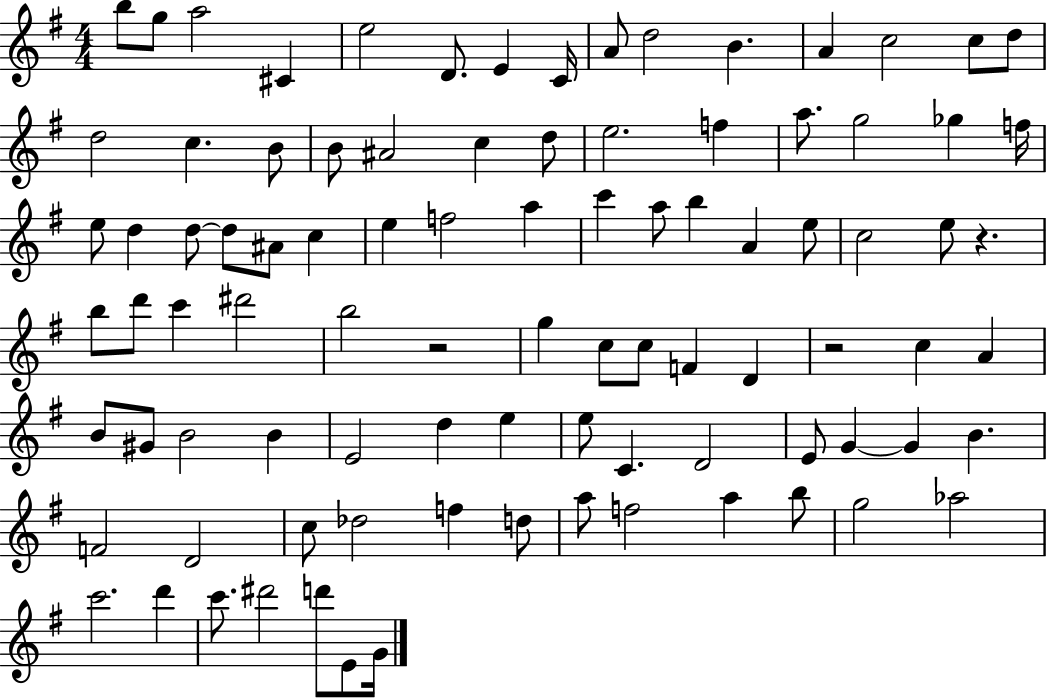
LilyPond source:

{
  \clef treble
  \numericTimeSignature
  \time 4/4
  \key g \major
  b''8 g''8 a''2 cis'4 | e''2 d'8. e'4 c'16 | a'8 d''2 b'4. | a'4 c''2 c''8 d''8 | \break d''2 c''4. b'8 | b'8 ais'2 c''4 d''8 | e''2. f''4 | a''8. g''2 ges''4 f''16 | \break e''8 d''4 d''8~ d''8 ais'8 c''4 | e''4 f''2 a''4 | c'''4 a''8 b''4 a'4 e''8 | c''2 e''8 r4. | \break b''8 d'''8 c'''4 dis'''2 | b''2 r2 | g''4 c''8 c''8 f'4 d'4 | r2 c''4 a'4 | \break b'8 gis'8 b'2 b'4 | e'2 d''4 e''4 | e''8 c'4. d'2 | e'8 g'4~ g'4 b'4. | \break f'2 d'2 | c''8 des''2 f''4 d''8 | a''8 f''2 a''4 b''8 | g''2 aes''2 | \break c'''2. d'''4 | c'''8. dis'''2 d'''8 e'8 g'16 | \bar "|."
}